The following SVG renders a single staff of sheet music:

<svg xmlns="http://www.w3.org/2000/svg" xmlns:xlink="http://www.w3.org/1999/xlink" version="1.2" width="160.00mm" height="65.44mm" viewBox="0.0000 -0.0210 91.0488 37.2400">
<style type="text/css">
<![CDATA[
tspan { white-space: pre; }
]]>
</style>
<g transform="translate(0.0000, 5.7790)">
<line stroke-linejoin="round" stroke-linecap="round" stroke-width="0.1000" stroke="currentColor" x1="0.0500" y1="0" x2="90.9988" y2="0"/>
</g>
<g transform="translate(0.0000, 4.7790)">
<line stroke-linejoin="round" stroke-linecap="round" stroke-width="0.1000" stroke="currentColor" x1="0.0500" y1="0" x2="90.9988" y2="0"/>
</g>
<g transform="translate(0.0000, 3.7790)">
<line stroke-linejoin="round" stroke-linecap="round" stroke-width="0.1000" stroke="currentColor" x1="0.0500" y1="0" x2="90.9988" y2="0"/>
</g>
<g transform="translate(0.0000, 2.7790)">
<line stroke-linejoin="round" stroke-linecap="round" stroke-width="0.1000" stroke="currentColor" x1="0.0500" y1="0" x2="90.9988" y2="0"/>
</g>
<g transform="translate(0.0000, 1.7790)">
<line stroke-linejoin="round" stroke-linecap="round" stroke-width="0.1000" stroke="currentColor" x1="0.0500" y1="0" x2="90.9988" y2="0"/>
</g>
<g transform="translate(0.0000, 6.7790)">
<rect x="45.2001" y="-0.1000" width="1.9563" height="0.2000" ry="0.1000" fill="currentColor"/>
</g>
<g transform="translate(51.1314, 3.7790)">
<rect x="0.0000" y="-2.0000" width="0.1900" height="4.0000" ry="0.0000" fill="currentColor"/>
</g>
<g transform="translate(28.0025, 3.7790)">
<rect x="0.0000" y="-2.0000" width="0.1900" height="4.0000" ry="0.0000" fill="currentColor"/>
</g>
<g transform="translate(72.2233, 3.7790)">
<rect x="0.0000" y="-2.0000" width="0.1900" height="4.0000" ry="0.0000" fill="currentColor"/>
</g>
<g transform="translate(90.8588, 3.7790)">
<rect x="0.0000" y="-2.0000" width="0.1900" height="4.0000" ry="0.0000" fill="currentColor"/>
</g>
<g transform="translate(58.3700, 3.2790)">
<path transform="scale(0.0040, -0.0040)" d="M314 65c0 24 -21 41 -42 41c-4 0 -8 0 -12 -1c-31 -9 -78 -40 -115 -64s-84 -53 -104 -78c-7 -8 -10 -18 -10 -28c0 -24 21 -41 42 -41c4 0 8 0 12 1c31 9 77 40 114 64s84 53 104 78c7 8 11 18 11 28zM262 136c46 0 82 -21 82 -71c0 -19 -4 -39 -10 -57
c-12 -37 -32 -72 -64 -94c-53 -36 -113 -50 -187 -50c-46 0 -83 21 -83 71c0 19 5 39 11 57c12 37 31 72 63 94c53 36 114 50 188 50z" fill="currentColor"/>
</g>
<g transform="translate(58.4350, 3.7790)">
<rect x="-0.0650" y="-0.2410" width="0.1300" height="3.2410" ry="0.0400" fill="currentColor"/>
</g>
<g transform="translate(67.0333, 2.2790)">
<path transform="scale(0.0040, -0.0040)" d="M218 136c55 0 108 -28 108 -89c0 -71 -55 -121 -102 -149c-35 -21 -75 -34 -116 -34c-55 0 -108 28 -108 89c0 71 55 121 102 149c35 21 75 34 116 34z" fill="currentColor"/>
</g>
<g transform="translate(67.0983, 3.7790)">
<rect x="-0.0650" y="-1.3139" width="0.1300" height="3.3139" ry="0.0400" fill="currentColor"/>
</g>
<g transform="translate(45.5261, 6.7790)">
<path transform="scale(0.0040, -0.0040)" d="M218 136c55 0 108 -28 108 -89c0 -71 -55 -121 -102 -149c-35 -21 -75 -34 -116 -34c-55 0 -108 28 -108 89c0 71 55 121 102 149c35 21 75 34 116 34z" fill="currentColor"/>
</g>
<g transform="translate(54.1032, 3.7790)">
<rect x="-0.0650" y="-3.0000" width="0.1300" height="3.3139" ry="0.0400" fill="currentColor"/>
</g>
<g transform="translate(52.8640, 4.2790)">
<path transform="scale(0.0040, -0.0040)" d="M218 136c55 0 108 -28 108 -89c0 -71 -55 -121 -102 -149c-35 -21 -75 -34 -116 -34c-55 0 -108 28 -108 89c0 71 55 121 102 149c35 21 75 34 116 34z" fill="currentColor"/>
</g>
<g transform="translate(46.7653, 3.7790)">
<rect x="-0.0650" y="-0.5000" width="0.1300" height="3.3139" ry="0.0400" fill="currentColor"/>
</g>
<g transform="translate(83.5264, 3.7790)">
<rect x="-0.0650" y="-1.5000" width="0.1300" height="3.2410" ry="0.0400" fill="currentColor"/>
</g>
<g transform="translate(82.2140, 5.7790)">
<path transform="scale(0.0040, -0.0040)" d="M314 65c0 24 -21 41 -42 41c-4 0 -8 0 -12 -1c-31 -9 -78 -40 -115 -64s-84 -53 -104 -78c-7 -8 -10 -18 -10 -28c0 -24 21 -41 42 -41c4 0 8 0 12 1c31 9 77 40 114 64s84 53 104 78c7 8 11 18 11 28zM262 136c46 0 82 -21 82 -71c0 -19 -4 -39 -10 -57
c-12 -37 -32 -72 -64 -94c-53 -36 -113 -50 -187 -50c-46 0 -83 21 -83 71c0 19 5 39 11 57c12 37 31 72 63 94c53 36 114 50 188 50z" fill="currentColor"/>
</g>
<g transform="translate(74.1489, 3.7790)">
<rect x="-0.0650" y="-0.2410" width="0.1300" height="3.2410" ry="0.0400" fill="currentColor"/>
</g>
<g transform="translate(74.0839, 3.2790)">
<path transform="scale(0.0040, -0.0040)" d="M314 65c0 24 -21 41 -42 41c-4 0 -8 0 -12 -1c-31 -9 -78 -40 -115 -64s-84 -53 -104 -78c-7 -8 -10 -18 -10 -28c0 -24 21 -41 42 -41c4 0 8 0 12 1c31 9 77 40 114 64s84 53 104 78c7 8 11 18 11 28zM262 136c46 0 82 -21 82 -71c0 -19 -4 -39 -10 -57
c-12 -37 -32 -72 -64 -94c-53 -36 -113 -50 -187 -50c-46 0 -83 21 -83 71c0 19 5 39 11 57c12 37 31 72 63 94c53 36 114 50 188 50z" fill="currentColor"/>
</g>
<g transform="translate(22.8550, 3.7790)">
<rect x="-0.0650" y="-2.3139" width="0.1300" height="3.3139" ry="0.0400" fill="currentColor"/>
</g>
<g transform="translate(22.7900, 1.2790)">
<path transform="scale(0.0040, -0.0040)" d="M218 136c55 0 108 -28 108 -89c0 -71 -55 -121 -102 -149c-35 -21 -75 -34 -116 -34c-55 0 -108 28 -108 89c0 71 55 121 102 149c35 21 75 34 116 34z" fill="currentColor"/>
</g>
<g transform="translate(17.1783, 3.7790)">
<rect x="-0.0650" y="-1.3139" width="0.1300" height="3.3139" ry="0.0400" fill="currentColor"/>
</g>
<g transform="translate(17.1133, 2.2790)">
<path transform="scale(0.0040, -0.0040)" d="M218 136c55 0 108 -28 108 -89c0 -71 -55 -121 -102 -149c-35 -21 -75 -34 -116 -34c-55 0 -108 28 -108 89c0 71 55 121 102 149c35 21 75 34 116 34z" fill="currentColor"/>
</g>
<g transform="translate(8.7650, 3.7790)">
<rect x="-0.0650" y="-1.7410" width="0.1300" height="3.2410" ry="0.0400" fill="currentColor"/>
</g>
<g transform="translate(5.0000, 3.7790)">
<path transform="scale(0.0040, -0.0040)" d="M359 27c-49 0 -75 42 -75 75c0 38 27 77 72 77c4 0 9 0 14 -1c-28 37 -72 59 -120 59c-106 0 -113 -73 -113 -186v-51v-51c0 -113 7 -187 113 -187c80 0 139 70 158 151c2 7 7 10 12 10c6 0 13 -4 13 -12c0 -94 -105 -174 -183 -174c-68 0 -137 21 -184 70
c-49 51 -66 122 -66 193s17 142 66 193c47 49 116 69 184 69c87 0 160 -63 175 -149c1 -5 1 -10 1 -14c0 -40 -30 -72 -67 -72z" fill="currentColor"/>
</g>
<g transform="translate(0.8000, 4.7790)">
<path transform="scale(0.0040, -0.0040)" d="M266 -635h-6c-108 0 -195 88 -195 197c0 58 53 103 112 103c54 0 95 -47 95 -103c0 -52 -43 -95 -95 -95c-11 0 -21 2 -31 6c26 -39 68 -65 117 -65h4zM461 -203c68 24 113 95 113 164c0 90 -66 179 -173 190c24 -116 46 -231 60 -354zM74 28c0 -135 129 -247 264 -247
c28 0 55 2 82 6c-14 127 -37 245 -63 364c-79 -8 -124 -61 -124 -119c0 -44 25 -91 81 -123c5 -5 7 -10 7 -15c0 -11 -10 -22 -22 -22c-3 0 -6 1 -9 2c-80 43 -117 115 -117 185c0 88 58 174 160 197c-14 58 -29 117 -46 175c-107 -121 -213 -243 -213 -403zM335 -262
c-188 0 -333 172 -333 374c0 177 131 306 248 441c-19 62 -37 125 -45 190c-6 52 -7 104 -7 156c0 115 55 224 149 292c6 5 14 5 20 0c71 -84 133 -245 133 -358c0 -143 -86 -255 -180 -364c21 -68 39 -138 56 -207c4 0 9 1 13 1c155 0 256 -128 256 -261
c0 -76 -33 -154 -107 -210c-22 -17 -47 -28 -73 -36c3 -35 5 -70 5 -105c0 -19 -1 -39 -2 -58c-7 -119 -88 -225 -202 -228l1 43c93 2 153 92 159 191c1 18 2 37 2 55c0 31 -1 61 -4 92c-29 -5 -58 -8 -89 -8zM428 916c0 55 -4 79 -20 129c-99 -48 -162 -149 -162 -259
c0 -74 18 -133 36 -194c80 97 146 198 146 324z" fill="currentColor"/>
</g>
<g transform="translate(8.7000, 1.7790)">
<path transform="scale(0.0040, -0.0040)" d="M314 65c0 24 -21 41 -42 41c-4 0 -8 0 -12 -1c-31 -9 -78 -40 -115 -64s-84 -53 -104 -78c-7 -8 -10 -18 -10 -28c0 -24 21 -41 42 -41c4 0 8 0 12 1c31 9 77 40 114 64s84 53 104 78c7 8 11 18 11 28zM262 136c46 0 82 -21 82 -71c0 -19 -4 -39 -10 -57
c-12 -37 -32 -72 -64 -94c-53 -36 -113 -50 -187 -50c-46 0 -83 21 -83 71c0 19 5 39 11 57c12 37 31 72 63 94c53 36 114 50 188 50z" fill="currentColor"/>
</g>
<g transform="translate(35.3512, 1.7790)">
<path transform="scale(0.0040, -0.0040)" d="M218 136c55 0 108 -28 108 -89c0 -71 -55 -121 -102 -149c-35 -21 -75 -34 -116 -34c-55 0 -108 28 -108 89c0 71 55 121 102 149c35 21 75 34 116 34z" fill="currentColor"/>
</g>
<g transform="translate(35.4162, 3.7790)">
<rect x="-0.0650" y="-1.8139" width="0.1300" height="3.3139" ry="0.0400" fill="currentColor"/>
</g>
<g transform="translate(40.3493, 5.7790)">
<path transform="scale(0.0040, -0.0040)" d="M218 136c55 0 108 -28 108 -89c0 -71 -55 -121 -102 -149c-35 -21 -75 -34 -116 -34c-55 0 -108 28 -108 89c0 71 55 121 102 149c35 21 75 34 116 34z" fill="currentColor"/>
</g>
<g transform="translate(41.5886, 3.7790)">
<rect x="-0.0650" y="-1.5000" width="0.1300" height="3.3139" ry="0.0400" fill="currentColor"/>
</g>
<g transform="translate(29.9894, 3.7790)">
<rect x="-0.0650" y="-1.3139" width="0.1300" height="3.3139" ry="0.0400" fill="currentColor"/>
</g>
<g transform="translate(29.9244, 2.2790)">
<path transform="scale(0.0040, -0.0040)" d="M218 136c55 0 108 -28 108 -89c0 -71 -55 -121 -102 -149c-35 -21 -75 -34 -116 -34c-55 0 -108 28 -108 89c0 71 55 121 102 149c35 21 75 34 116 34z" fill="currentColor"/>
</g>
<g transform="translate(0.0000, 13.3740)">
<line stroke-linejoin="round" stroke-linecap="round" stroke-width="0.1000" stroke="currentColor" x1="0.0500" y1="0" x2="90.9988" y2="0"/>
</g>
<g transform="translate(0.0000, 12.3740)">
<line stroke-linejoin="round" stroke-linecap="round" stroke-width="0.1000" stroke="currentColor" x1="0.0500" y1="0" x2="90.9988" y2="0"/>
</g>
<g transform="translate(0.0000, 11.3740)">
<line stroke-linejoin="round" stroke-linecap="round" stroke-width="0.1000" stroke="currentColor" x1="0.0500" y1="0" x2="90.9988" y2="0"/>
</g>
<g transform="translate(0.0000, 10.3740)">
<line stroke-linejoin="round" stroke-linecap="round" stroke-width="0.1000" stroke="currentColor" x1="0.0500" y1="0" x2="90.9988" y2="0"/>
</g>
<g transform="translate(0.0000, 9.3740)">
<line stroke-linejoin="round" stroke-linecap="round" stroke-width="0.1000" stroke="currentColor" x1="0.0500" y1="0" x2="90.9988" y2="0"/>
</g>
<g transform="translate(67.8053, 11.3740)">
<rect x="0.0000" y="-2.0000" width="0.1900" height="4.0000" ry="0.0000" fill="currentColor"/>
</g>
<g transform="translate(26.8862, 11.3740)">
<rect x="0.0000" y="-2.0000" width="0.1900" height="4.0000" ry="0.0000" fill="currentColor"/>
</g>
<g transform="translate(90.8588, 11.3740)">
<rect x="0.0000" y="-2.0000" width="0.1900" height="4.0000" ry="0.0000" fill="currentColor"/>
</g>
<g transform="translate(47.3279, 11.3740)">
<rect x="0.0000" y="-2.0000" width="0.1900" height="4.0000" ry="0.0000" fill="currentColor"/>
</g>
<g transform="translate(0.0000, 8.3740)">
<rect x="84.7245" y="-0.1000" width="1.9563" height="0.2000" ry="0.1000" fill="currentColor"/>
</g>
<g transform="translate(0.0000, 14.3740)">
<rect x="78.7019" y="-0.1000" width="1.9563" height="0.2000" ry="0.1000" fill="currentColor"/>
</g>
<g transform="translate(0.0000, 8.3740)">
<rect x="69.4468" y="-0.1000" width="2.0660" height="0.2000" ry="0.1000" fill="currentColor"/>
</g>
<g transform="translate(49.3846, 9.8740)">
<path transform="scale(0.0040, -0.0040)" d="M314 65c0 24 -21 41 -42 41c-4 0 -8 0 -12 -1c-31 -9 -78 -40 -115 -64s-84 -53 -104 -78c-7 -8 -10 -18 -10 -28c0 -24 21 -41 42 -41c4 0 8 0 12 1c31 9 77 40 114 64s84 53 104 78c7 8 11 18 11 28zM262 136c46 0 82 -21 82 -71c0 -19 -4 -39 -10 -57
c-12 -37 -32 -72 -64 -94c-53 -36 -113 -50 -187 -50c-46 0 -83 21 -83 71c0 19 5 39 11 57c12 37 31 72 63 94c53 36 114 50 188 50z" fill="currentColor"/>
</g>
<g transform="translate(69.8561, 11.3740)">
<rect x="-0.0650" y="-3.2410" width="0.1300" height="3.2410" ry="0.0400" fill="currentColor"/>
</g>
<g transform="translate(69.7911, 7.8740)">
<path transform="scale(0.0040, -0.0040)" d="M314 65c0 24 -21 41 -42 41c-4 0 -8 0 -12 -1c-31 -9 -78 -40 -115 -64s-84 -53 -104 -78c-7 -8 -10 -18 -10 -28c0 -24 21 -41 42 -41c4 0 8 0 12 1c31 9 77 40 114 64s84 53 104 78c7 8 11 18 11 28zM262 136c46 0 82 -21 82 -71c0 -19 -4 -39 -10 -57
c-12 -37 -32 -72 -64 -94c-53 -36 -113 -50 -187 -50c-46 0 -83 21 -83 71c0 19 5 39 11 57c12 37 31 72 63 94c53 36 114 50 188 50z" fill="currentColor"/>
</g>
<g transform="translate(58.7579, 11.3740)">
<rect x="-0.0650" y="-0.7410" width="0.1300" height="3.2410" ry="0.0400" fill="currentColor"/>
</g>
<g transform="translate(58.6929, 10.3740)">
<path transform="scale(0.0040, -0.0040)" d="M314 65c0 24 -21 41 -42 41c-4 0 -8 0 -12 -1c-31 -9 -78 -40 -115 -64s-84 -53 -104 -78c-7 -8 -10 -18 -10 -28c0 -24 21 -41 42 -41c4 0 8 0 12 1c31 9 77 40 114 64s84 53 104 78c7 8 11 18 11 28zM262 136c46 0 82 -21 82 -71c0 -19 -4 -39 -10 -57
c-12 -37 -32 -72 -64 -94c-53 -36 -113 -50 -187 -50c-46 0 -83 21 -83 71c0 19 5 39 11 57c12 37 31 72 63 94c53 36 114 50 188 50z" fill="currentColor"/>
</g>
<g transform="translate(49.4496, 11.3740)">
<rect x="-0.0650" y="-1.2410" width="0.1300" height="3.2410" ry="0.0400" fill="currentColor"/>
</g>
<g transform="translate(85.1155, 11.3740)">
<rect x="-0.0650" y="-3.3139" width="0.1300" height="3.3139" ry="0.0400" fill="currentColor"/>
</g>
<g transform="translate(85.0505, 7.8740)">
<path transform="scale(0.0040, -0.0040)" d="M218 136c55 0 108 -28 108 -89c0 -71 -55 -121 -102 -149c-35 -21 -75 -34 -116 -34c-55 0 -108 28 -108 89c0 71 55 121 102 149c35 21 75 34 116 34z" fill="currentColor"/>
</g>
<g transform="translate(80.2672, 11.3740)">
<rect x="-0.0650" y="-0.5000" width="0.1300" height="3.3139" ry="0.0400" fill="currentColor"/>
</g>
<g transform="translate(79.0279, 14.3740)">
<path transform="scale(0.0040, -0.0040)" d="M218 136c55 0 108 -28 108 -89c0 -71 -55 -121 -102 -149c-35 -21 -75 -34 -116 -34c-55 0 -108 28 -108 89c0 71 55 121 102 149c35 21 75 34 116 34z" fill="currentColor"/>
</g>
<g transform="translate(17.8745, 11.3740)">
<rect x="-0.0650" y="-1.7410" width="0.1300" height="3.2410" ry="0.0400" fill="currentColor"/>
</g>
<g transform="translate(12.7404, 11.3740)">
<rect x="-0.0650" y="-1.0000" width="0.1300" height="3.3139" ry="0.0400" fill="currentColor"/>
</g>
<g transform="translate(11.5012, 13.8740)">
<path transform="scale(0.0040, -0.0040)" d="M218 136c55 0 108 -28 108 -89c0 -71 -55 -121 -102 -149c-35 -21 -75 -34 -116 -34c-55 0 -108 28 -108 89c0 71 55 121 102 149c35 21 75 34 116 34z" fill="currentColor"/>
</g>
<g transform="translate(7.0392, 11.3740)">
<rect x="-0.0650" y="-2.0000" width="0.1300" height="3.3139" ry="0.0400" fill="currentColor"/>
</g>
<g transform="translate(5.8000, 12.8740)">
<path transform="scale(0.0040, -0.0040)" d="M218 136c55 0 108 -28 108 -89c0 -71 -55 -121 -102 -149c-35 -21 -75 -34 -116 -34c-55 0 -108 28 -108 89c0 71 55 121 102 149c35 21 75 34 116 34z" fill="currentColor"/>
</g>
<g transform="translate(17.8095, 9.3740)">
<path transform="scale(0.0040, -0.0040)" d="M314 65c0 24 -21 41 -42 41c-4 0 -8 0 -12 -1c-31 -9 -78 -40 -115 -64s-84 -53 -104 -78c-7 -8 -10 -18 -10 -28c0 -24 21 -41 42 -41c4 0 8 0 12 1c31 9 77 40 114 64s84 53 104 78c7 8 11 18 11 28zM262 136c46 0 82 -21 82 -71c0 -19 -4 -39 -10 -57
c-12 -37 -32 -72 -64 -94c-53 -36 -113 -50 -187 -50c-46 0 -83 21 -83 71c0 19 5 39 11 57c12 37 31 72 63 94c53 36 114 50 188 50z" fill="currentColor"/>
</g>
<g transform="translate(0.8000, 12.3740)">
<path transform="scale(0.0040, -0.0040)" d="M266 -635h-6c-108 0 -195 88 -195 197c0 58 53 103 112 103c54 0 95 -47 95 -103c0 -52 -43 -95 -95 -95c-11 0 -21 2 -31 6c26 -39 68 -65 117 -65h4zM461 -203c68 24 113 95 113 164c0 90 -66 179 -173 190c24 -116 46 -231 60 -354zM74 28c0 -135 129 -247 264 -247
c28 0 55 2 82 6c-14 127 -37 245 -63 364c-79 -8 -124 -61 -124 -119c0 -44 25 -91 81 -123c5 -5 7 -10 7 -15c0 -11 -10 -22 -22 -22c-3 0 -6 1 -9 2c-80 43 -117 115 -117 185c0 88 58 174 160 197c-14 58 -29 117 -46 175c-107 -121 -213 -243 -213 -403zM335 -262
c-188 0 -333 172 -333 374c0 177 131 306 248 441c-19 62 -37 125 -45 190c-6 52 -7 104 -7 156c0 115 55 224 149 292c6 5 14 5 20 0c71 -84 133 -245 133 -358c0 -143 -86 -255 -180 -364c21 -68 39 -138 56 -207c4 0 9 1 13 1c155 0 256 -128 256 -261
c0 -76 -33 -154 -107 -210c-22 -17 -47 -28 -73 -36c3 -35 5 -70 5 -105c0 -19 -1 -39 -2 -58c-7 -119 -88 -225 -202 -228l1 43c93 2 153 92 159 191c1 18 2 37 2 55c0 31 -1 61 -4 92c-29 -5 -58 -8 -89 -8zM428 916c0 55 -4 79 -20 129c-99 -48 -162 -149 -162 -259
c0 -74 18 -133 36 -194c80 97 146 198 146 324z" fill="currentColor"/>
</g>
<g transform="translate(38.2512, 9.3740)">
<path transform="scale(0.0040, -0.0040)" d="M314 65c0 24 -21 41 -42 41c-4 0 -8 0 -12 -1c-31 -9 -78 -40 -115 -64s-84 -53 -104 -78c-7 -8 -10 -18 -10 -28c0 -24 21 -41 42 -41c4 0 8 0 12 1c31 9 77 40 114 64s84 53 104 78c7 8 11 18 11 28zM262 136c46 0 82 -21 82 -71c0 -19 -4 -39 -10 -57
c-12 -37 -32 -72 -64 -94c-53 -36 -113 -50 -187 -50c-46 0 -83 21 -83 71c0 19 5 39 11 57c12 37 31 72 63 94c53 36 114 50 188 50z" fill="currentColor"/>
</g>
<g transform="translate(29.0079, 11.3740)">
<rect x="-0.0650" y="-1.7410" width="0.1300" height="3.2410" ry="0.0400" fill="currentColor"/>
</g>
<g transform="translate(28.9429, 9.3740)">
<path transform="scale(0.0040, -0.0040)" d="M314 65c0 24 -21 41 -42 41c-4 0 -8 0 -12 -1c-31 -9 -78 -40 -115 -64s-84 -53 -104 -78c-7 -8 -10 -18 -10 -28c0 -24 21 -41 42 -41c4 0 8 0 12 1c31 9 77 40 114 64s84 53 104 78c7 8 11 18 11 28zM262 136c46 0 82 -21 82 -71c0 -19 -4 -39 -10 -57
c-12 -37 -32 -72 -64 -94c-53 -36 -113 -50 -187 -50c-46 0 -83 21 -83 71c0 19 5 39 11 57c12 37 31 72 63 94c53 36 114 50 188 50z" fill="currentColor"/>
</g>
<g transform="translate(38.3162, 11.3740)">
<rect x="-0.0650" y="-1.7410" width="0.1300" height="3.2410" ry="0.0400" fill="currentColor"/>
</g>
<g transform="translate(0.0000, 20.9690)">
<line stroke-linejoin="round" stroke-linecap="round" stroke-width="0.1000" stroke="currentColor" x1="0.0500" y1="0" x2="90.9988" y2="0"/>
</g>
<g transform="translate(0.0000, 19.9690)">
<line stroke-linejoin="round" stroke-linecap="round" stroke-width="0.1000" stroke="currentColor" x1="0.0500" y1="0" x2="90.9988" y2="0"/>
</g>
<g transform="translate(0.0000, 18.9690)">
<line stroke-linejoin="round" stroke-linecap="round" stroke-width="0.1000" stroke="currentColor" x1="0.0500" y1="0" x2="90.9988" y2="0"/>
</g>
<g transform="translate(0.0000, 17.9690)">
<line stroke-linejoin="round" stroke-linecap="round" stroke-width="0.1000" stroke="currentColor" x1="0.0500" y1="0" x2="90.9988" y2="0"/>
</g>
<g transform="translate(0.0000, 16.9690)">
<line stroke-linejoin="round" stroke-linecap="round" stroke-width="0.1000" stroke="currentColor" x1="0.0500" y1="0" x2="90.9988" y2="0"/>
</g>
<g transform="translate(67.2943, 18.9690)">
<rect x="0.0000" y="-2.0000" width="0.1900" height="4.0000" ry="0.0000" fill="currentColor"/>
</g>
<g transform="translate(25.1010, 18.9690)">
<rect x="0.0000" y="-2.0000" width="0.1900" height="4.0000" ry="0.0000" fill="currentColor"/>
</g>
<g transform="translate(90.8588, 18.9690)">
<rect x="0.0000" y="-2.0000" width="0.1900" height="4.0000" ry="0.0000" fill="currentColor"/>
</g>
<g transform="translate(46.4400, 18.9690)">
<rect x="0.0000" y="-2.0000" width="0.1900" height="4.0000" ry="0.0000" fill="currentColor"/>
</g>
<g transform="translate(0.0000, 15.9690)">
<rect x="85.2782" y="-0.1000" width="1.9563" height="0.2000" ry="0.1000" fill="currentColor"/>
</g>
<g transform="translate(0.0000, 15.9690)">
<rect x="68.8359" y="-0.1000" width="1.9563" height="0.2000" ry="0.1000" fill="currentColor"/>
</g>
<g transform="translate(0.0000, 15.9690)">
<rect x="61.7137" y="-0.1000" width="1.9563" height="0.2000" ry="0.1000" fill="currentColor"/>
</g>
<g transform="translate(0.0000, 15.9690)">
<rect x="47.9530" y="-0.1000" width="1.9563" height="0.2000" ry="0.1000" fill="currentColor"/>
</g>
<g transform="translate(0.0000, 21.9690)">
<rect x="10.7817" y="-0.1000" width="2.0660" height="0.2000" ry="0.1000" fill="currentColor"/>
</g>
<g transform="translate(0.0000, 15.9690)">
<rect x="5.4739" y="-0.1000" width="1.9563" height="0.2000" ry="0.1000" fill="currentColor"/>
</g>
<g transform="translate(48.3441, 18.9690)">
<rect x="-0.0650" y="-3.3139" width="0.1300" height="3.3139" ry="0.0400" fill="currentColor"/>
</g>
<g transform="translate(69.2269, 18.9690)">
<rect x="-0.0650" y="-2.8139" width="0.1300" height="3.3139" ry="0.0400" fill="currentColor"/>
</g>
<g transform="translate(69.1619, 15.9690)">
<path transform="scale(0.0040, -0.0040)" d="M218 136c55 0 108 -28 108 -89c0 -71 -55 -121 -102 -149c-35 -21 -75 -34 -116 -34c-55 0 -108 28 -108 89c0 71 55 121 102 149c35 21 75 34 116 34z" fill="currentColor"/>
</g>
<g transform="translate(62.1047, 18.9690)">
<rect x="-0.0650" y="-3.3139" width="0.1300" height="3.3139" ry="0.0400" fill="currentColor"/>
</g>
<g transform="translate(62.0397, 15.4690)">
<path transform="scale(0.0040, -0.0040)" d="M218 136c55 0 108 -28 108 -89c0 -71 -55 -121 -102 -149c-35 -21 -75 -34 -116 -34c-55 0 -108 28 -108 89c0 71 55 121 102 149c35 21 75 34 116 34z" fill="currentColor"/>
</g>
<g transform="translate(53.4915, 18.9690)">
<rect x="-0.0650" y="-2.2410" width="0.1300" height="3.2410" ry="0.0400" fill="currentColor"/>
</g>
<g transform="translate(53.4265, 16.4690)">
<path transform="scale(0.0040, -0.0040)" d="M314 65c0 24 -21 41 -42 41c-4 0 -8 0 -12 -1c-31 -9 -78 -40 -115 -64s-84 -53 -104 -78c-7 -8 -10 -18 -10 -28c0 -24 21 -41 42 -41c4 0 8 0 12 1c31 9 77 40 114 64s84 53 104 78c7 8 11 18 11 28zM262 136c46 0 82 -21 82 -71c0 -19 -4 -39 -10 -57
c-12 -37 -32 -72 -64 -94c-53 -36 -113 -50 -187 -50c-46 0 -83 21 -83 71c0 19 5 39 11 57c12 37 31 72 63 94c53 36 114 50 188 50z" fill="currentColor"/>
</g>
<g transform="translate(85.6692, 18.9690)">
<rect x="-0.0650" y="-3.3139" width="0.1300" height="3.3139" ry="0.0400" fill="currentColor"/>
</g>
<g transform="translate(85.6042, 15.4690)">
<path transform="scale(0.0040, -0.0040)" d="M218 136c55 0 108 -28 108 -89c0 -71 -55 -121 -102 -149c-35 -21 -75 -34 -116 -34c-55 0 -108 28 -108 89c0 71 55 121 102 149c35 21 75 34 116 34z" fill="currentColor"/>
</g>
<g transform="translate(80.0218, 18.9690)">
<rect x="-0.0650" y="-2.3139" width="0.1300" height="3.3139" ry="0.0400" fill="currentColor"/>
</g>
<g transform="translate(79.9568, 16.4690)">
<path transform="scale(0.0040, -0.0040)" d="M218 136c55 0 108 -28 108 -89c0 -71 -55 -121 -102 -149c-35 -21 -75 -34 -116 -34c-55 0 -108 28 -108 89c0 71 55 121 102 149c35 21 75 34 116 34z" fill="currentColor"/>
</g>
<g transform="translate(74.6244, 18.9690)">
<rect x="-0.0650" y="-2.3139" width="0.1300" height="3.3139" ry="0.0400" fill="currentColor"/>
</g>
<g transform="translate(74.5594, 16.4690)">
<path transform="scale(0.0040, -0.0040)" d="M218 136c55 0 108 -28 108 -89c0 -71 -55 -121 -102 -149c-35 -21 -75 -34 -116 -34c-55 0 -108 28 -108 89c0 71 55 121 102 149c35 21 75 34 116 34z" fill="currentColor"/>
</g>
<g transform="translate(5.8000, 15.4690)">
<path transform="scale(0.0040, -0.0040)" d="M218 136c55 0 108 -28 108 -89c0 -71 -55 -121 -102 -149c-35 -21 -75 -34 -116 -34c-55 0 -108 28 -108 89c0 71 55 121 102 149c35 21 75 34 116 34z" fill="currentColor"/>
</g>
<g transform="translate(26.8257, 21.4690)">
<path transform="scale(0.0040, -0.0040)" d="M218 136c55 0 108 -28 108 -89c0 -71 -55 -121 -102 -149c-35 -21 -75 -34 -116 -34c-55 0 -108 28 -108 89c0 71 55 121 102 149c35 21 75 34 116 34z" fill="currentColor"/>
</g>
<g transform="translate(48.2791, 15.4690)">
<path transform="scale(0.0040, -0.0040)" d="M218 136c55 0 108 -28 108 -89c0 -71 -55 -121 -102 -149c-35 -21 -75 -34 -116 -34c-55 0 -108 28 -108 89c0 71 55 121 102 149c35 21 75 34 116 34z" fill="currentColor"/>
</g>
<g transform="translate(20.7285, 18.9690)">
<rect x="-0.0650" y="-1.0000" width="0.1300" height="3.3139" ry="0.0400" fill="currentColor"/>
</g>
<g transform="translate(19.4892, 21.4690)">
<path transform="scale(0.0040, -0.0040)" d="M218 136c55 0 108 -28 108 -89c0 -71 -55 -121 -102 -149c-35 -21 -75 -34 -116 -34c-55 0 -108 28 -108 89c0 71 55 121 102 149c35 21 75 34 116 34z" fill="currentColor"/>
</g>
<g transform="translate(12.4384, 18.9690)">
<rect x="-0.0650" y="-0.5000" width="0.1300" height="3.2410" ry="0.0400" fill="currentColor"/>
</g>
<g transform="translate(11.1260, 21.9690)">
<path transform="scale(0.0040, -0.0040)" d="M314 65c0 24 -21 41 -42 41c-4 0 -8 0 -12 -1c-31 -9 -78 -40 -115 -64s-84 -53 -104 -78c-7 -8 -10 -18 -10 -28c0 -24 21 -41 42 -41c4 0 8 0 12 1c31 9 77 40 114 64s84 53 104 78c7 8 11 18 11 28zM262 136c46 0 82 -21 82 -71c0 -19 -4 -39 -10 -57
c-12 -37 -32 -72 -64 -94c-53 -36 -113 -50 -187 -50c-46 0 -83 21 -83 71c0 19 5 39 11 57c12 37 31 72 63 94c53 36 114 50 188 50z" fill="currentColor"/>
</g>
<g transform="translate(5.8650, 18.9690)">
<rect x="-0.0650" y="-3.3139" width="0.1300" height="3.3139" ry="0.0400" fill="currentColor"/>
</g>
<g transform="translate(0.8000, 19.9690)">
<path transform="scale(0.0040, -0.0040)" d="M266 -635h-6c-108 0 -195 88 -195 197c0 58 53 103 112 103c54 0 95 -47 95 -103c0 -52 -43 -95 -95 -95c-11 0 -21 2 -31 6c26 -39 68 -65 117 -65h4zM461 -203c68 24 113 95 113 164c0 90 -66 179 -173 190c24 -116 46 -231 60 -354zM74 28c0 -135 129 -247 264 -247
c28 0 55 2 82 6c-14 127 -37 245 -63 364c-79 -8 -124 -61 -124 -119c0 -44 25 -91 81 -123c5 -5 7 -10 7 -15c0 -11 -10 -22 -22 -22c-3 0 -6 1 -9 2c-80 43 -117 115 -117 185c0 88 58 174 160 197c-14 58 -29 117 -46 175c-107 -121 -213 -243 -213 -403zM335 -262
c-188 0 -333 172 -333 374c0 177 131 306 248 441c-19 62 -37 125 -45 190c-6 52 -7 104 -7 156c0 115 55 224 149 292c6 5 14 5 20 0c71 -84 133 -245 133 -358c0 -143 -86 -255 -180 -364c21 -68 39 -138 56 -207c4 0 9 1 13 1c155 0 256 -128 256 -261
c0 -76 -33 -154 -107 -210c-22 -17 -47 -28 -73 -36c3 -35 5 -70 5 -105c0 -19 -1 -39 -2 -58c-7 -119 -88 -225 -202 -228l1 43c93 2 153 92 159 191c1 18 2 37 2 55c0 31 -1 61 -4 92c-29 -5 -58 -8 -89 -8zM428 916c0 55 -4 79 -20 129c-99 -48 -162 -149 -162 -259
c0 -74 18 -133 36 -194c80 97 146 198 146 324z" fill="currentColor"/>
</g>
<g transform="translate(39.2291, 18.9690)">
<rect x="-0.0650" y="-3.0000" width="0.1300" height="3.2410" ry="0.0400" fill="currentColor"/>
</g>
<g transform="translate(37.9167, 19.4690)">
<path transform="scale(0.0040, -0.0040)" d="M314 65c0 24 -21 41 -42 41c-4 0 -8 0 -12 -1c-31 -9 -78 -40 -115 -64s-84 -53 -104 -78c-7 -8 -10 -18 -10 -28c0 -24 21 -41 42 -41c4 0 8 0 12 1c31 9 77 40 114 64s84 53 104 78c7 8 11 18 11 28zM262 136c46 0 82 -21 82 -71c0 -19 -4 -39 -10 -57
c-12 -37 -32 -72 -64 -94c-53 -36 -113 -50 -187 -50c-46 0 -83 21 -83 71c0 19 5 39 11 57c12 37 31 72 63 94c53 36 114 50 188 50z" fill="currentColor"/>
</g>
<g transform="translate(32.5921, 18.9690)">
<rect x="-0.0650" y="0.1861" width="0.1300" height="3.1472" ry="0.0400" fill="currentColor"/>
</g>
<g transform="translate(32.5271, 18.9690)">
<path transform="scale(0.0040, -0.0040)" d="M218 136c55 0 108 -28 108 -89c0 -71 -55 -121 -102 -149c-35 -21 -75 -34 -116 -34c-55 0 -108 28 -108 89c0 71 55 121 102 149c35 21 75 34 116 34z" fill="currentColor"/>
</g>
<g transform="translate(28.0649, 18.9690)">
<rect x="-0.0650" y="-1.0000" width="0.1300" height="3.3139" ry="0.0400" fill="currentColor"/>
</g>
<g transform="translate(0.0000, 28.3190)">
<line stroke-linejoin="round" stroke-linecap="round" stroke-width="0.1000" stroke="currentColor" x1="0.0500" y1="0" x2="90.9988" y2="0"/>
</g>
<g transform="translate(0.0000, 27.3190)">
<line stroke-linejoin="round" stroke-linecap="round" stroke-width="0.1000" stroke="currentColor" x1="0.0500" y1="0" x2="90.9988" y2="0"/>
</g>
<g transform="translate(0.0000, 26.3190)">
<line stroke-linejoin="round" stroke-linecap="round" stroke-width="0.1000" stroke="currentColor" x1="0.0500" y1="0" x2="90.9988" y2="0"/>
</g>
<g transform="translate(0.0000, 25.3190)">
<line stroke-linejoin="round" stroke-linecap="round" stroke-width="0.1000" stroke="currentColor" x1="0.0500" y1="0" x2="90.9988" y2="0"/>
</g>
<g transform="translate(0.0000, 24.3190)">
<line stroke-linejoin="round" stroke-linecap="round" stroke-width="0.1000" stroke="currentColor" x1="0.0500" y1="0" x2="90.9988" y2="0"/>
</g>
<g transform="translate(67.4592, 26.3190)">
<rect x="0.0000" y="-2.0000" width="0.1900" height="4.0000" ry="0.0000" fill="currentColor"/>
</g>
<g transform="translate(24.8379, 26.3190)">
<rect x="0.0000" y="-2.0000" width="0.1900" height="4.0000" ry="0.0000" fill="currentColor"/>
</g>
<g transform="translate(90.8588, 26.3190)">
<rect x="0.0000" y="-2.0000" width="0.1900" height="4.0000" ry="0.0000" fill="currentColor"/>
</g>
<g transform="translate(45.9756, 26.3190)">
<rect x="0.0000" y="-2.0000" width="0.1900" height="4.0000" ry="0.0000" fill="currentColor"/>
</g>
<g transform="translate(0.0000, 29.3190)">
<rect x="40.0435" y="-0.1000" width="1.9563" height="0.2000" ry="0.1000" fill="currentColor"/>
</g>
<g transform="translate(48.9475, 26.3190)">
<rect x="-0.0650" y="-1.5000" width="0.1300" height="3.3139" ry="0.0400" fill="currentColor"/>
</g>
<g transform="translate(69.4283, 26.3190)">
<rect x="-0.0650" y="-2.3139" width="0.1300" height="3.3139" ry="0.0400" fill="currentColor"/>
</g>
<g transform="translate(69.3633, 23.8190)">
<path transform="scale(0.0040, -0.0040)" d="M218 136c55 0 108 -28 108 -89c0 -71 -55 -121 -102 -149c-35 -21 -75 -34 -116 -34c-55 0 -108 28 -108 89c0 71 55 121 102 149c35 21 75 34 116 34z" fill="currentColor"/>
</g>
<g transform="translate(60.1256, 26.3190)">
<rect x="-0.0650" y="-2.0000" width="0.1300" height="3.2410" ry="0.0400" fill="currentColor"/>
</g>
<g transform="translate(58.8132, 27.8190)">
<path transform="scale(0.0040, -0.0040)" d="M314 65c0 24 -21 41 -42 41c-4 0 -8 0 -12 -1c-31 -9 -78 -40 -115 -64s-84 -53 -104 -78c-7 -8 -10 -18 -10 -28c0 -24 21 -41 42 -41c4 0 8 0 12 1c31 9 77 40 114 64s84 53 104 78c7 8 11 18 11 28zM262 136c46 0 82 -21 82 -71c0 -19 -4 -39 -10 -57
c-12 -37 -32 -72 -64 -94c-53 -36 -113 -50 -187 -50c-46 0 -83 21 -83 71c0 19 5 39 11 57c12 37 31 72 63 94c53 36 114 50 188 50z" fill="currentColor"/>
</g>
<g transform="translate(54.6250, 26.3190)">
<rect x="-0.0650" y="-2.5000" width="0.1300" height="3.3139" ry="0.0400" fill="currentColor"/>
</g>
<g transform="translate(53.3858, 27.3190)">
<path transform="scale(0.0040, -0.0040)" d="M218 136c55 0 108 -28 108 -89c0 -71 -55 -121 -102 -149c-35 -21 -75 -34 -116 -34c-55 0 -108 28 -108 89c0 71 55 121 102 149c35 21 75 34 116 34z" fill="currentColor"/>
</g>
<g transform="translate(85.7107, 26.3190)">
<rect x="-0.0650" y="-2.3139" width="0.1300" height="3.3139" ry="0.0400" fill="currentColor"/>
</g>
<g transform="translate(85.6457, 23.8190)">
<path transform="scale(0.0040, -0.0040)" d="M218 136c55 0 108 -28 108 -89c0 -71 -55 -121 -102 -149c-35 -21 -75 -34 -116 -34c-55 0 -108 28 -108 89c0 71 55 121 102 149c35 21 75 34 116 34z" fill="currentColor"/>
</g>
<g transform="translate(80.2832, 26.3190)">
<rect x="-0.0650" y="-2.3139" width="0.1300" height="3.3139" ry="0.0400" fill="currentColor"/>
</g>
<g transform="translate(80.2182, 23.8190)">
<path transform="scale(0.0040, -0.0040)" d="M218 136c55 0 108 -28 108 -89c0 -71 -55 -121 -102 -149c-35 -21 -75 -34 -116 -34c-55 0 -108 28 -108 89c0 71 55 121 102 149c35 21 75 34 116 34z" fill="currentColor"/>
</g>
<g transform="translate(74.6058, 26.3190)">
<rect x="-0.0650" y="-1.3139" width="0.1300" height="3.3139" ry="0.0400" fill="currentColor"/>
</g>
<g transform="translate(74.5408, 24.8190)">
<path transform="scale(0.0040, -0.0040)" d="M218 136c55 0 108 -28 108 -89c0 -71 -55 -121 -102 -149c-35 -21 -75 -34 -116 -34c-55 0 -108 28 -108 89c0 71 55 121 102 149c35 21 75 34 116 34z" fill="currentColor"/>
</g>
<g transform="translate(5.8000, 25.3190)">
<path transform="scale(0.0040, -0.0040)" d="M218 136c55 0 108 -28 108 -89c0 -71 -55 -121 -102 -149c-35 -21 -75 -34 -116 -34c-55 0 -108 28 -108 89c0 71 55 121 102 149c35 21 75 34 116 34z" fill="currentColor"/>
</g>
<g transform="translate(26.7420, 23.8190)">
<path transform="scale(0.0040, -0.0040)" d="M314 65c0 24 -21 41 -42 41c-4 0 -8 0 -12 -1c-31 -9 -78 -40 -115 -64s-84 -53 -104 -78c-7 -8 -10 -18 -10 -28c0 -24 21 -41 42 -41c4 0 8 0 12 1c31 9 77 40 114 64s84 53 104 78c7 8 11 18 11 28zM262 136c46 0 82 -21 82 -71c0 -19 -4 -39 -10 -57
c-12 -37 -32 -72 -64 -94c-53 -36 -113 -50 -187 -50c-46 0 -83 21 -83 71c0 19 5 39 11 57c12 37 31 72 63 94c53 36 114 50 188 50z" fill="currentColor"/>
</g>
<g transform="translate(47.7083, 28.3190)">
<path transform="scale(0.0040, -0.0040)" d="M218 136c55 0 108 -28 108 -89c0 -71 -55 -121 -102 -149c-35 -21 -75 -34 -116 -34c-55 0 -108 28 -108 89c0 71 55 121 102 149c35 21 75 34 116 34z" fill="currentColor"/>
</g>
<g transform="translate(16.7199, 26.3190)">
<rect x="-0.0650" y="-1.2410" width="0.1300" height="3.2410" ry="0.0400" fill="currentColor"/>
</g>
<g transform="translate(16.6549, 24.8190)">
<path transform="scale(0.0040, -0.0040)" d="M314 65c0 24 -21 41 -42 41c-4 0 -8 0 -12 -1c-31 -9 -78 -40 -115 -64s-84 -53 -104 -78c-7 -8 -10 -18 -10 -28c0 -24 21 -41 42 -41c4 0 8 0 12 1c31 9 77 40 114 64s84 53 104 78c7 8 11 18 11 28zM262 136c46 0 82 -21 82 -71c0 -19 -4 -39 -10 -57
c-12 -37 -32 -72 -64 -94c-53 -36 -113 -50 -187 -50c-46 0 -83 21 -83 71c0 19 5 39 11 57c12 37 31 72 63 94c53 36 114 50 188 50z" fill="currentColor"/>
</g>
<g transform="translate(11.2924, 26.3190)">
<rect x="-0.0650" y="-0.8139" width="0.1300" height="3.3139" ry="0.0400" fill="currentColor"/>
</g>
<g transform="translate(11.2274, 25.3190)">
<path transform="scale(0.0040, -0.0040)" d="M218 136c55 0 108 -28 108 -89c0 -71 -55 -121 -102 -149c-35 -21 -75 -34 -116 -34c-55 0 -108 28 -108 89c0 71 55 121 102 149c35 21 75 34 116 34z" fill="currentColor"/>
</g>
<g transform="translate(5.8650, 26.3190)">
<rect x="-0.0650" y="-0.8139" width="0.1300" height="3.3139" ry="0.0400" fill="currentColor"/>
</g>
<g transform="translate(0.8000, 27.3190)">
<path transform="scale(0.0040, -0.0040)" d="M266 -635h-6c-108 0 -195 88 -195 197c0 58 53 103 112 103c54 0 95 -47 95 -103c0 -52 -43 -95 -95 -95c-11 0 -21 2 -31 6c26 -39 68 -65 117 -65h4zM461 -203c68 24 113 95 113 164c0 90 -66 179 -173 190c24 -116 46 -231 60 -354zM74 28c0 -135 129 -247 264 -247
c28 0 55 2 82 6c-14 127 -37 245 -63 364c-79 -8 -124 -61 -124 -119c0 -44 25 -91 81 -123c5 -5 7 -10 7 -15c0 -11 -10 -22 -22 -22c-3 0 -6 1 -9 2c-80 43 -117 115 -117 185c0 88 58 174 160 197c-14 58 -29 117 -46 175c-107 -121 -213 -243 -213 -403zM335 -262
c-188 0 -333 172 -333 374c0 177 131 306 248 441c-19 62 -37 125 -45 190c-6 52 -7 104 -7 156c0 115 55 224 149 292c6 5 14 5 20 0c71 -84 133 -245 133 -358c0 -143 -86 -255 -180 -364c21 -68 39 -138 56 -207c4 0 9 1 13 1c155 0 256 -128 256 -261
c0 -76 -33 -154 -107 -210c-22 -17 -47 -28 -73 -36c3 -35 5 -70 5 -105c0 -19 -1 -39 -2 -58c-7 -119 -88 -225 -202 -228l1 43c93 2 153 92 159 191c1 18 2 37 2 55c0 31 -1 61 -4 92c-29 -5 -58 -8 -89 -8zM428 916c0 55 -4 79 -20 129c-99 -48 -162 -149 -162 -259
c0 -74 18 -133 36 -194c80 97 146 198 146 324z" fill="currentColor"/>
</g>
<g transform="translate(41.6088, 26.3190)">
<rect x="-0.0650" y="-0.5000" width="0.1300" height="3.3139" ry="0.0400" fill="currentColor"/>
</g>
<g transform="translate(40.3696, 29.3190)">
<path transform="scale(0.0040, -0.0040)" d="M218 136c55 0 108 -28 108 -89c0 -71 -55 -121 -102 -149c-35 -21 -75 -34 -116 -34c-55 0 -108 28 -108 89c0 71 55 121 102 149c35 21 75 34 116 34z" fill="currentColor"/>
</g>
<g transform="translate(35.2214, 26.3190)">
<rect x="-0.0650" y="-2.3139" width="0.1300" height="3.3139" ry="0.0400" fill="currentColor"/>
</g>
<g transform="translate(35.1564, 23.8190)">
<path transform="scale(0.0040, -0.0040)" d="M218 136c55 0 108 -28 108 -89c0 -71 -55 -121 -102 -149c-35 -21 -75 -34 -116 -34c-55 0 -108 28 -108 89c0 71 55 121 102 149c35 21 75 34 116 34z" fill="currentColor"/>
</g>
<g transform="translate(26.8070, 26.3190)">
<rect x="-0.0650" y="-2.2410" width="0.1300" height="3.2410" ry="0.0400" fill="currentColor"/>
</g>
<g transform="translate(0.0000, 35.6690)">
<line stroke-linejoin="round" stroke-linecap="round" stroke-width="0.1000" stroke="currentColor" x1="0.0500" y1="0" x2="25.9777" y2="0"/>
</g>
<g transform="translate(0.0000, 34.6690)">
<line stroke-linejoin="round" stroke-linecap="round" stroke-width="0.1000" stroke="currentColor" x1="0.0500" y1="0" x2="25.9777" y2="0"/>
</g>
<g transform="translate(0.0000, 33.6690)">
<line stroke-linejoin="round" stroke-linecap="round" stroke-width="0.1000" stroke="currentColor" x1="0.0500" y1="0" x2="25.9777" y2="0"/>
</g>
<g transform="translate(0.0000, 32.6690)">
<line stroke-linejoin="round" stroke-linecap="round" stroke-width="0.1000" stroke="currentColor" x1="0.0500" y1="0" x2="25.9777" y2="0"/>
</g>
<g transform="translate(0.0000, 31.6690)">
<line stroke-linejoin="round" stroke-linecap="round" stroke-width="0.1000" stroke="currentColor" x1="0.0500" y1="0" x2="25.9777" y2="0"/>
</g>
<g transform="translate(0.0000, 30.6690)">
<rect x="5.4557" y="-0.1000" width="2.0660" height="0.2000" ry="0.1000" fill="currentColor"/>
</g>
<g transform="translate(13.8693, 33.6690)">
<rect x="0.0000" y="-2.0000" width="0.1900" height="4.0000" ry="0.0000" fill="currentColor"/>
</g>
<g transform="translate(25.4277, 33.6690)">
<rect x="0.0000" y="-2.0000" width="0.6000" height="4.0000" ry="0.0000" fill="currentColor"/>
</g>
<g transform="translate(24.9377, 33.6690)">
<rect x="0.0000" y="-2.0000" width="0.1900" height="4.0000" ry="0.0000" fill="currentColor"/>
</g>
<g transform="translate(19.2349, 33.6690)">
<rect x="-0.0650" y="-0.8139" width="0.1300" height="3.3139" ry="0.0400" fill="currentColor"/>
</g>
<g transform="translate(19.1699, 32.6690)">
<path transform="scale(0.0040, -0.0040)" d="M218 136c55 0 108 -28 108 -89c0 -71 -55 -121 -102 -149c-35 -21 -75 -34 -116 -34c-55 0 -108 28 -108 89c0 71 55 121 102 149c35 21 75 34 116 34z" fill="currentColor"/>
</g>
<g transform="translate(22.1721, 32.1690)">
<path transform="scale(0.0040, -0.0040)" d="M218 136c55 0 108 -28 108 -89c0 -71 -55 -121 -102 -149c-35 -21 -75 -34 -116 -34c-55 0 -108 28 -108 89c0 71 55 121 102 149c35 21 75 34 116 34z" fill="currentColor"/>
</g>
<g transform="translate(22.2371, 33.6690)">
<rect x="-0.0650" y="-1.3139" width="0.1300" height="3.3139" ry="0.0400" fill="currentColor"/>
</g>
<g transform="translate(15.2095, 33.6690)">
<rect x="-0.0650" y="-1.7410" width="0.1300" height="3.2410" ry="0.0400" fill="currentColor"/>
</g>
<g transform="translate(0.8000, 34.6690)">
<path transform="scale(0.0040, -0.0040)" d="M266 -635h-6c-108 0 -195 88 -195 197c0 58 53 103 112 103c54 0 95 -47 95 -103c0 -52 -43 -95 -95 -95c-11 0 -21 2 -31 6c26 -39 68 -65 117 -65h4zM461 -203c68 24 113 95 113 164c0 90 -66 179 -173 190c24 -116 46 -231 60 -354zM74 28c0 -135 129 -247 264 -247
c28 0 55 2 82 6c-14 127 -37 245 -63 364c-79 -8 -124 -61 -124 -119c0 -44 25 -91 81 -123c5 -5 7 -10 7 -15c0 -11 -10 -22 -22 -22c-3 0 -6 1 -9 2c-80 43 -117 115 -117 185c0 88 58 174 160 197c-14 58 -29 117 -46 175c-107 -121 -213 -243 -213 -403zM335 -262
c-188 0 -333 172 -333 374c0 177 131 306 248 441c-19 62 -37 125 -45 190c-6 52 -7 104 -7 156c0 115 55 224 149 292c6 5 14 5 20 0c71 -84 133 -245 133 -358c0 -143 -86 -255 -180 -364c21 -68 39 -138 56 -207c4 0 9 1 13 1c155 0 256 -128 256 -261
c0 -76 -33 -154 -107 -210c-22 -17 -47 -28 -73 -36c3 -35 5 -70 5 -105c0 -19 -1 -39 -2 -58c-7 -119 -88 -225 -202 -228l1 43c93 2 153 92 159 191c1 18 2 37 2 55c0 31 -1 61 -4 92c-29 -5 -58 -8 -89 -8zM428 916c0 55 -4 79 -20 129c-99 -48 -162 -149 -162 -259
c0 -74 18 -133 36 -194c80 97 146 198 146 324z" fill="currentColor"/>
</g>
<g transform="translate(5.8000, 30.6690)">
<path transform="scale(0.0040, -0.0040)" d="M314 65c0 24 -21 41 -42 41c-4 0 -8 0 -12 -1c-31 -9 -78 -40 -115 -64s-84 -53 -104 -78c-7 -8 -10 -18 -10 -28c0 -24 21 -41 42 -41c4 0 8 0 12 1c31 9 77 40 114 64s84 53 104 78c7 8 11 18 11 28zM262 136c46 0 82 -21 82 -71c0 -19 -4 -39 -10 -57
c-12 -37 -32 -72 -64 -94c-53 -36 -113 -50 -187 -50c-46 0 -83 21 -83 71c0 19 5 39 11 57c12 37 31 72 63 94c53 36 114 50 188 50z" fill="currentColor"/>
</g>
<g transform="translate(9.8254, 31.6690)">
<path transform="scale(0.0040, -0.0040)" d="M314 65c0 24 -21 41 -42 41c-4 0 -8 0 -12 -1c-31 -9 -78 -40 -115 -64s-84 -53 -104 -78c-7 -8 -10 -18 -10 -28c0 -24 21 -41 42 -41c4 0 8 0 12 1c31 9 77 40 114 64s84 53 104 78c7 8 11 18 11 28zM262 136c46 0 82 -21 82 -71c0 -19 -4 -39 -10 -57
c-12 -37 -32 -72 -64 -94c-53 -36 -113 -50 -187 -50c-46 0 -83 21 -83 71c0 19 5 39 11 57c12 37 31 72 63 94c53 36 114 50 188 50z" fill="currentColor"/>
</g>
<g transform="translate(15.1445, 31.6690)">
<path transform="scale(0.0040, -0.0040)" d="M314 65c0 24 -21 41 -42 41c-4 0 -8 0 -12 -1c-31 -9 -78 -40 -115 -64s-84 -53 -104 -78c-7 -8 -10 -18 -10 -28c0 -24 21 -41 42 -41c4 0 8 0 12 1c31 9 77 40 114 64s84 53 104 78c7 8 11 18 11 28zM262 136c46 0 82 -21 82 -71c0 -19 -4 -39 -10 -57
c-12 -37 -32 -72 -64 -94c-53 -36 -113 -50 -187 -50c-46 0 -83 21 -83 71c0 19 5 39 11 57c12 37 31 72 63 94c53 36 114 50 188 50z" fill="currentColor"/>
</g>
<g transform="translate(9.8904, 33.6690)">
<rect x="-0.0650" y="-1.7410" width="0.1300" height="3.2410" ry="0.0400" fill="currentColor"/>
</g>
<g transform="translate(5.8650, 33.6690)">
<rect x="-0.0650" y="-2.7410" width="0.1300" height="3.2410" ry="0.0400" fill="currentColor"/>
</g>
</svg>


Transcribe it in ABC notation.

X:1
T:
M:C
L:1/8
K:C
f4 e2 g2 | e2 f2 E2 C2 | A2 c4 e2 | c4 E4 |
F2 D2 f4 | f4 f4 | e4 d4 | b4 C2 b2 |
b2 C4 D2 | D2 B2 A4 | b2 g4 b2 | a2 g2 g2 b2 |
d2 d2 e4 | g4 g2 C2 | E2 G2 F4 | g2 e2 g2 g2 |
a4 f4 | f4 d2 e2 |]